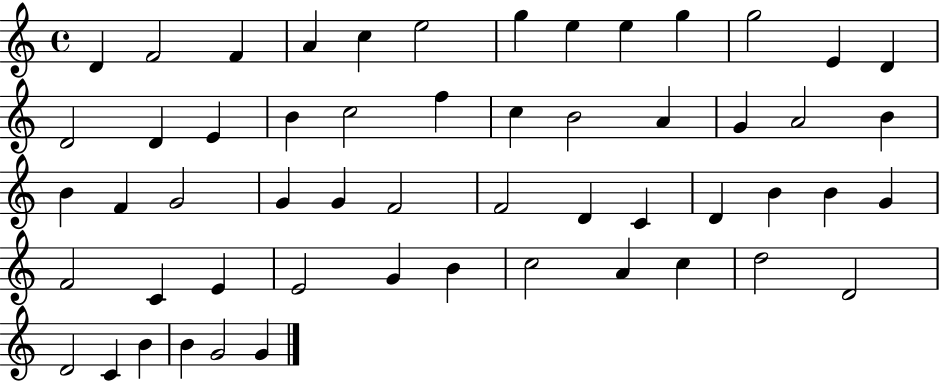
D4/q F4/h F4/q A4/q C5/q E5/h G5/q E5/q E5/q G5/q G5/h E4/q D4/q D4/h D4/q E4/q B4/q C5/h F5/q C5/q B4/h A4/q G4/q A4/h B4/q B4/q F4/q G4/h G4/q G4/q F4/h F4/h D4/q C4/q D4/q B4/q B4/q G4/q F4/h C4/q E4/q E4/h G4/q B4/q C5/h A4/q C5/q D5/h D4/h D4/h C4/q B4/q B4/q G4/h G4/q